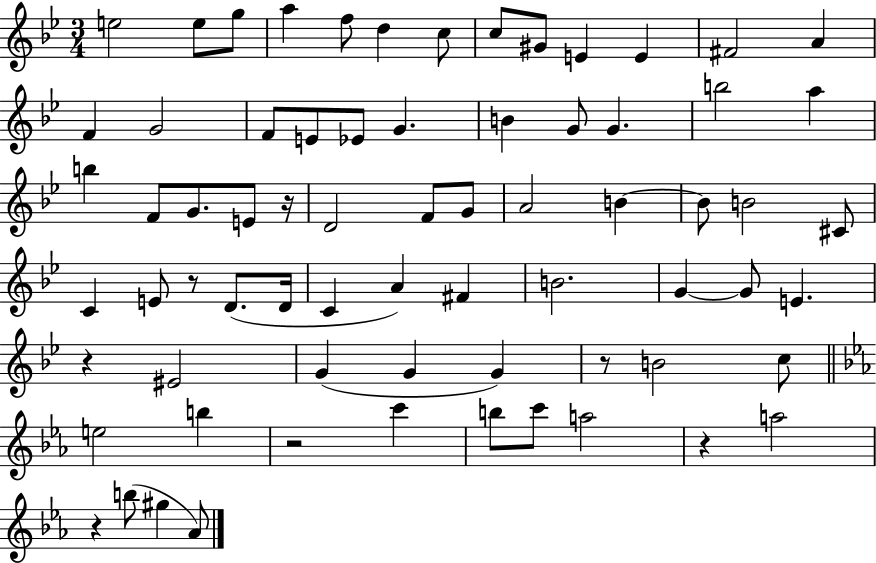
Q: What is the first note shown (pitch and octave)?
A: E5